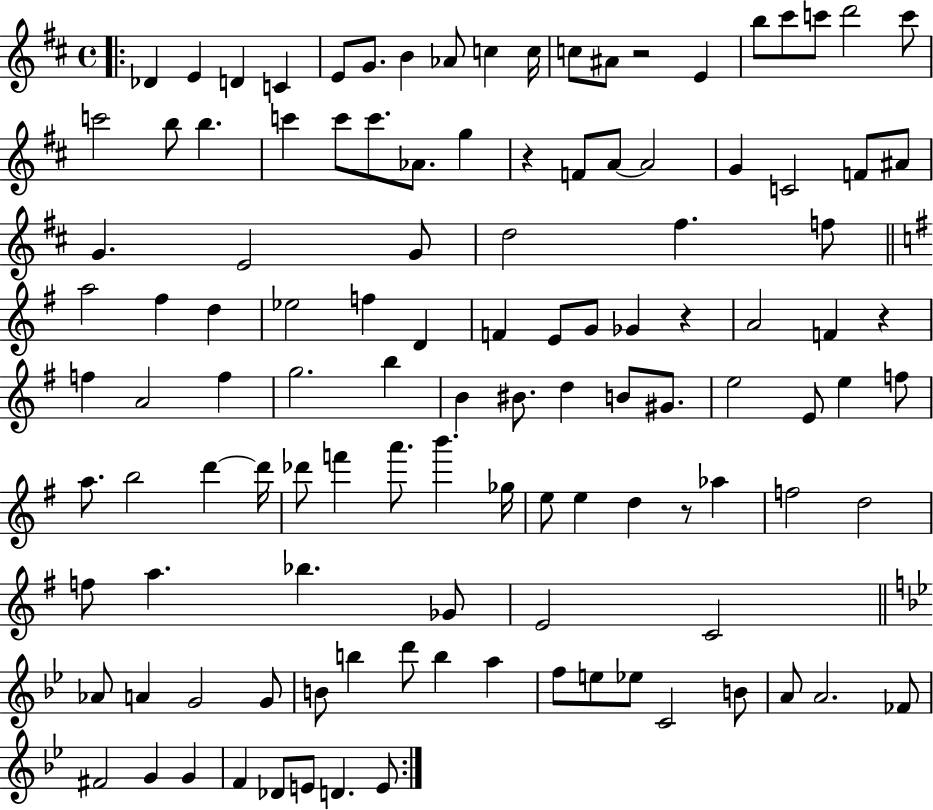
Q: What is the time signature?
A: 4/4